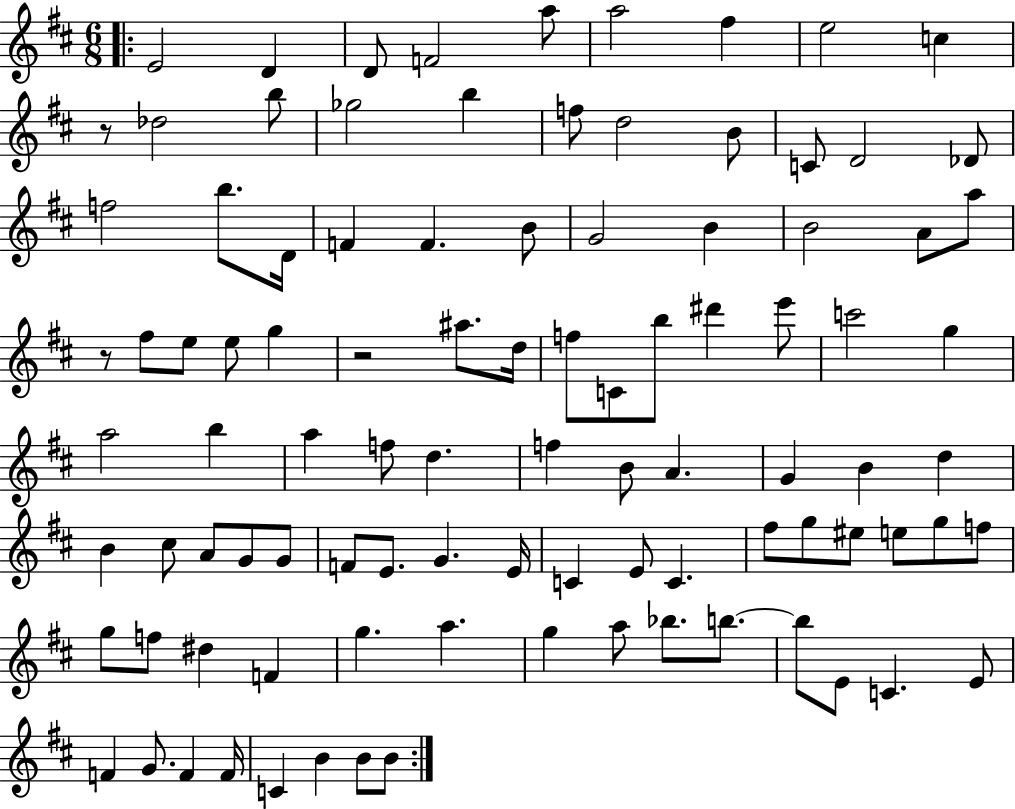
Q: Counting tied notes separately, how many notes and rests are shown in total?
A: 97